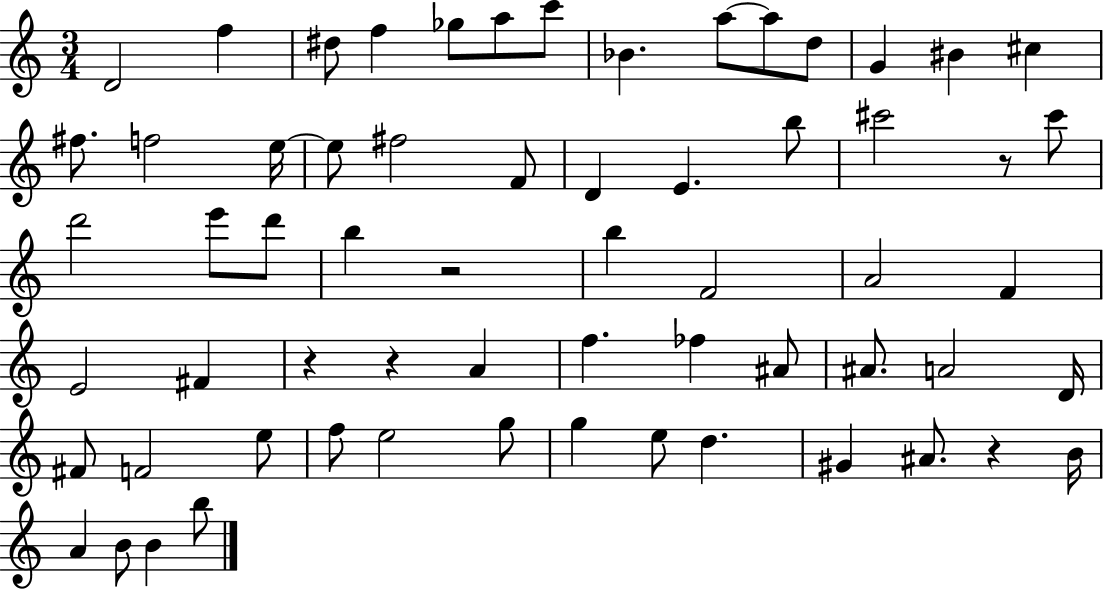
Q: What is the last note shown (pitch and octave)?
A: B5